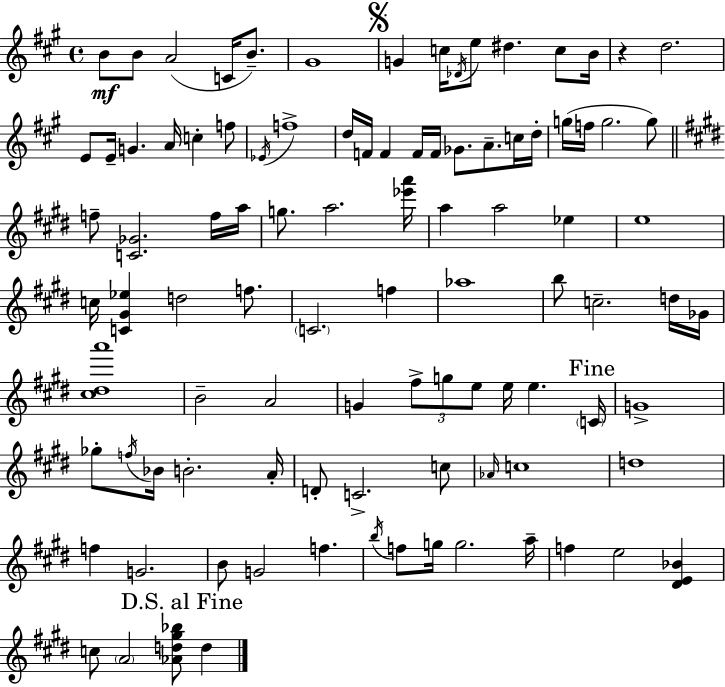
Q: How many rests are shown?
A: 1